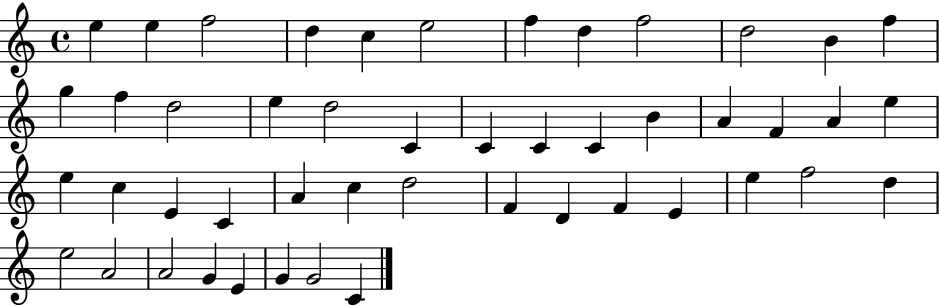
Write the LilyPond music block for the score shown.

{
  \clef treble
  \time 4/4
  \defaultTimeSignature
  \key c \major
  e''4 e''4 f''2 | d''4 c''4 e''2 | f''4 d''4 f''2 | d''2 b'4 f''4 | \break g''4 f''4 d''2 | e''4 d''2 c'4 | c'4 c'4 c'4 b'4 | a'4 f'4 a'4 e''4 | \break e''4 c''4 e'4 c'4 | a'4 c''4 d''2 | f'4 d'4 f'4 e'4 | e''4 f''2 d''4 | \break e''2 a'2 | a'2 g'4 e'4 | g'4 g'2 c'4 | \bar "|."
}